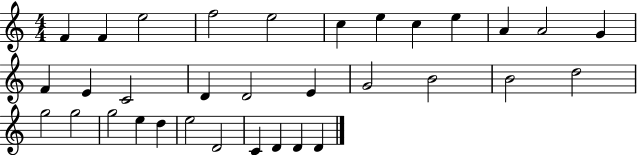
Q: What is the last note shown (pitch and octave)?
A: D4